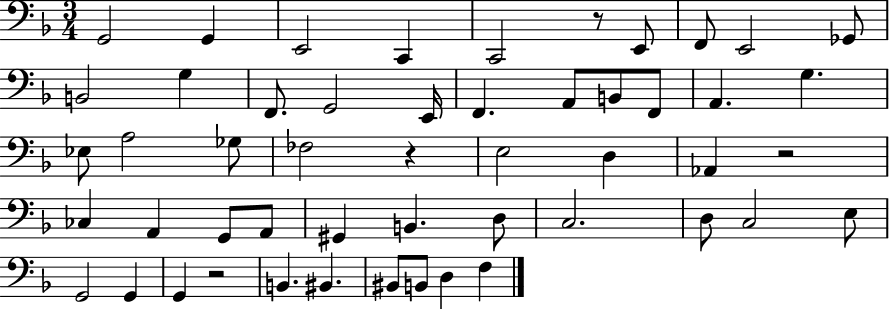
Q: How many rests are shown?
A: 4